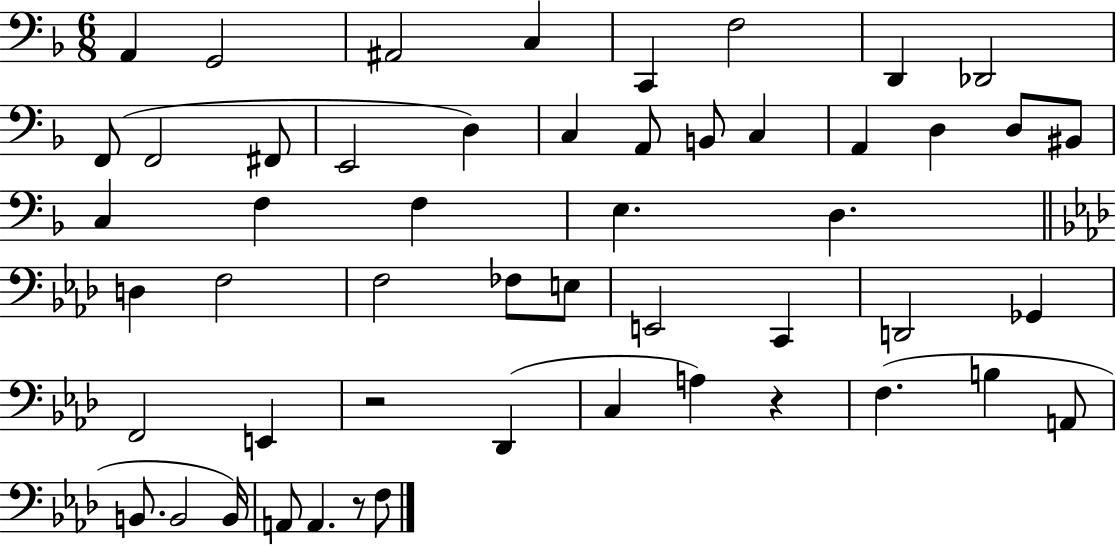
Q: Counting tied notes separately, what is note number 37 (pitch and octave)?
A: E2